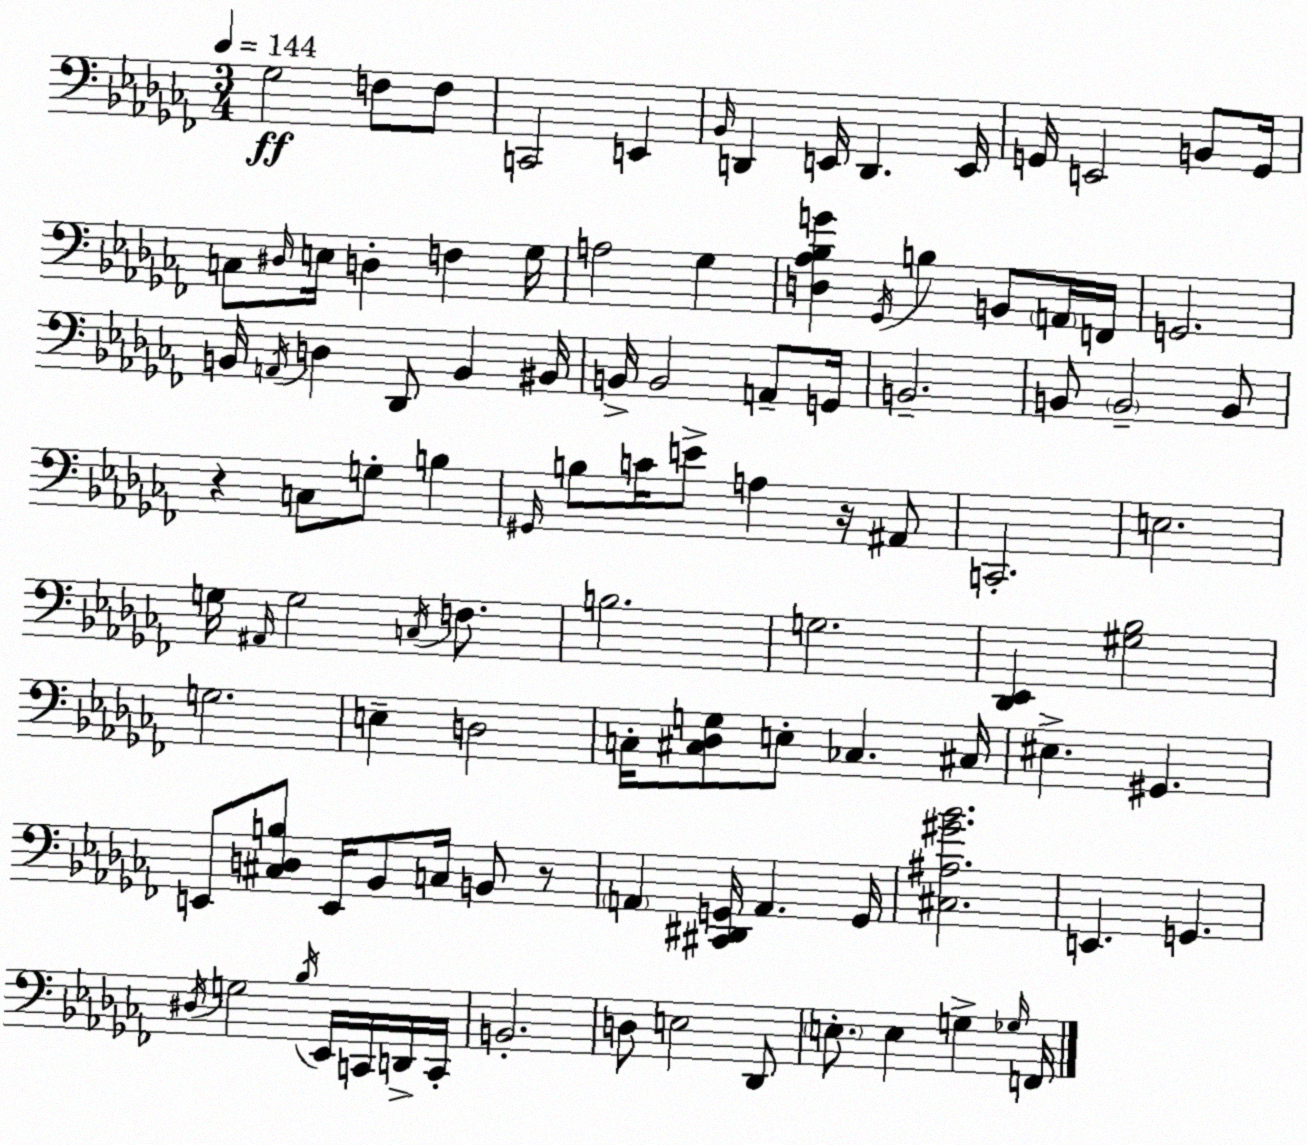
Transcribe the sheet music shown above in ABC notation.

X:1
T:
M:3/4
L:1/8
Q:1/4=144
K:Abm clef=bass
!ff!G,4 =F, =F, | =C,,4 =E,,2 | {B,,/2} =D,,2 =E,,/2 =D,,3 =E,,/2 | =G,,/2 =E,,4 =B,, =G,,/2 |
=C, {^D,/2} =E,/2 .=D,2 =F,2 G,/2 | =A,4 G,2 | [=D,A,B,=G]2 {/_G,,/2} =B,2 =B,, =A,,/2 =F,,/2 | =G,,6 |
=B,,/2 {/=A,,/2} =D,2 _D,, =B,,2 ^B,,/2 | !accent!=B,,/2 =B,,4 !tenuto!=A,, =G,,/2 | !tenuto!=B,,6 | =B,, !tenuto!=B,,4 =B,, |
z2 =C, .=G, =B,2 | {^G,,/2} =B, =C/2 !accent!=E =A,2 z/2 ^A,, | .=C,,6 | =E,6 |
=G,/2 {^A,,/2} =G,4 {/=C,/2} =F,3/2 | =B,6 | =G,6 | [D,,E,,]2 [^G,B,]4 |
=G,6 | !tenuto!=E,2 =D,4 | .=C,/2 [^C,D,=G,] .=E, _C,3 ^C,/2 | !accent!^E,3 ^G,,3 |
=E,, [^C,=D,=B,] =E,,/2 _B,, =C,/2 =B,, z | =A,,2 [^C,,^D,,=G,,]/2 =A,,3 =G,,/2 | [^C,^A,^GB]6 | =E,,3 =G,,3 |
{/^D,/2} =G,4 {/B,/2} E,,/2 =C,,/2 !accent!=D,,/2 .=C,,/2 | .=B,,6 | =D, =E,4 _D,, | .=E,3/2 =E,2 !accent!=G,2 {_G,/2} =F,,/2 |]